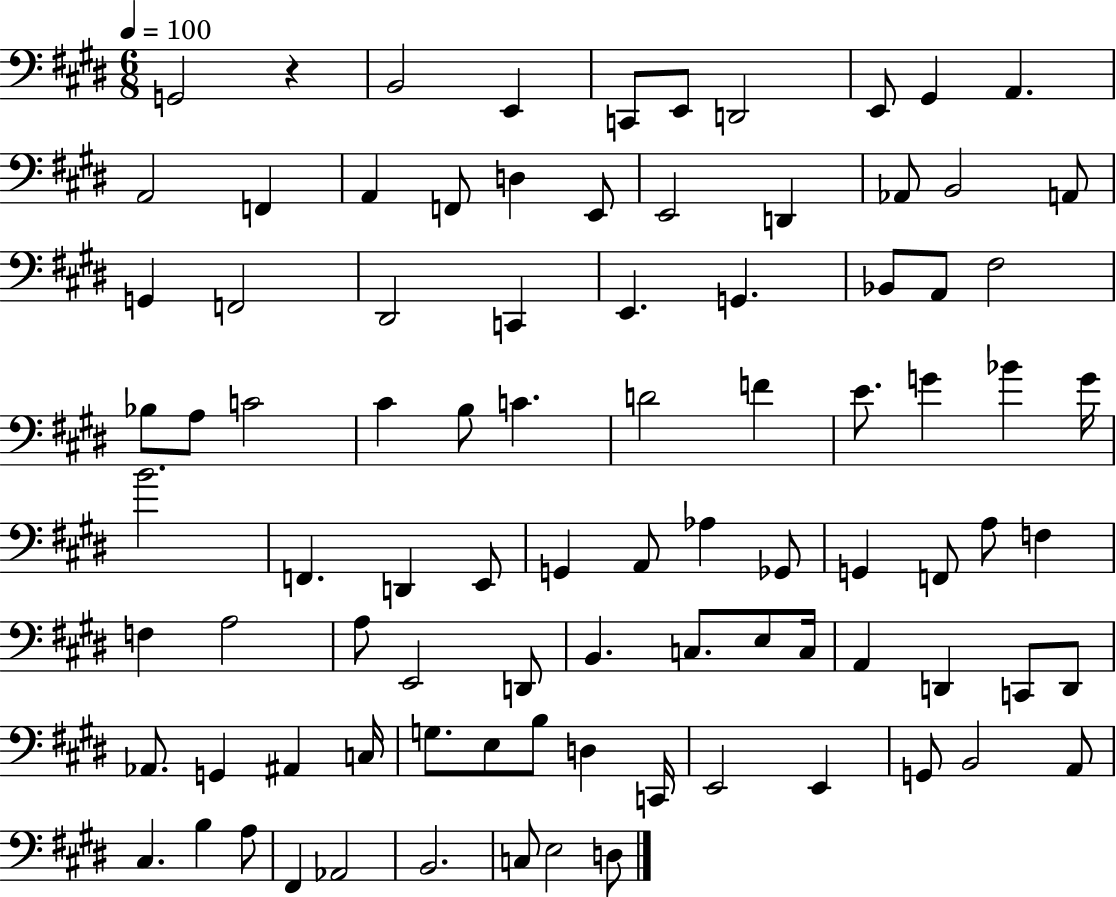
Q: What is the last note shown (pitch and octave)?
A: D3